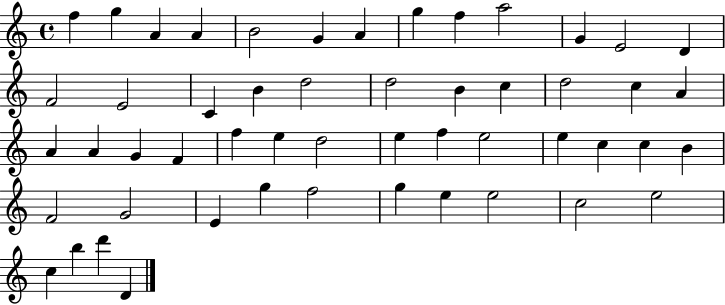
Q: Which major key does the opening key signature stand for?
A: C major